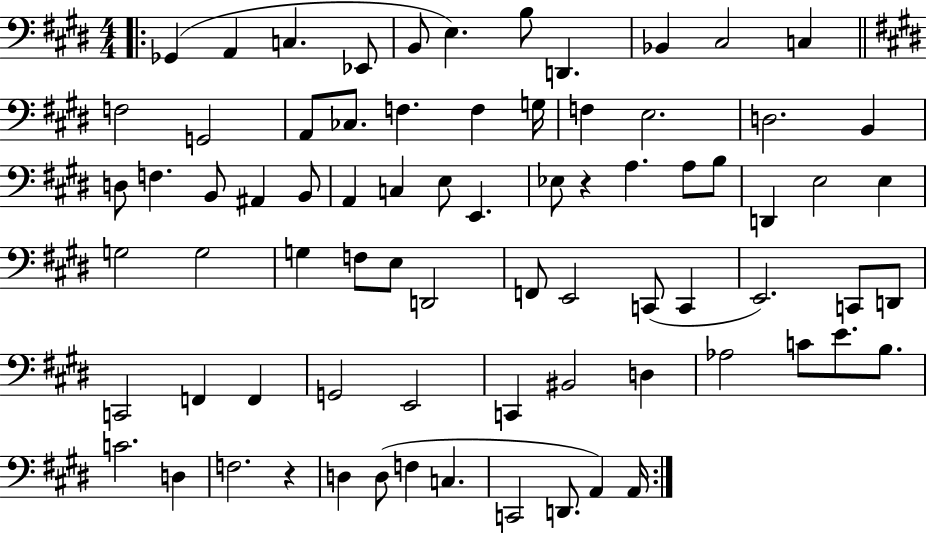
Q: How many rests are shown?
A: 2